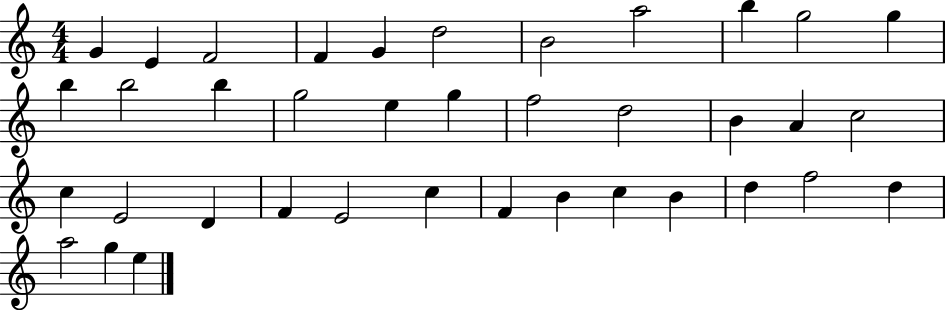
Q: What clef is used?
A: treble